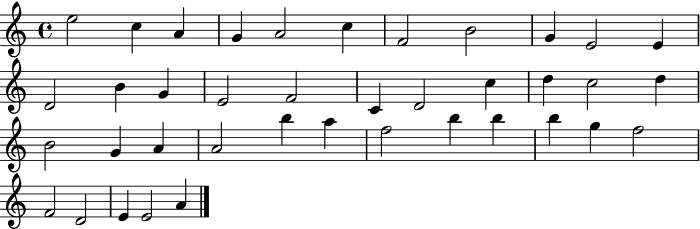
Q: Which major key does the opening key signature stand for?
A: C major